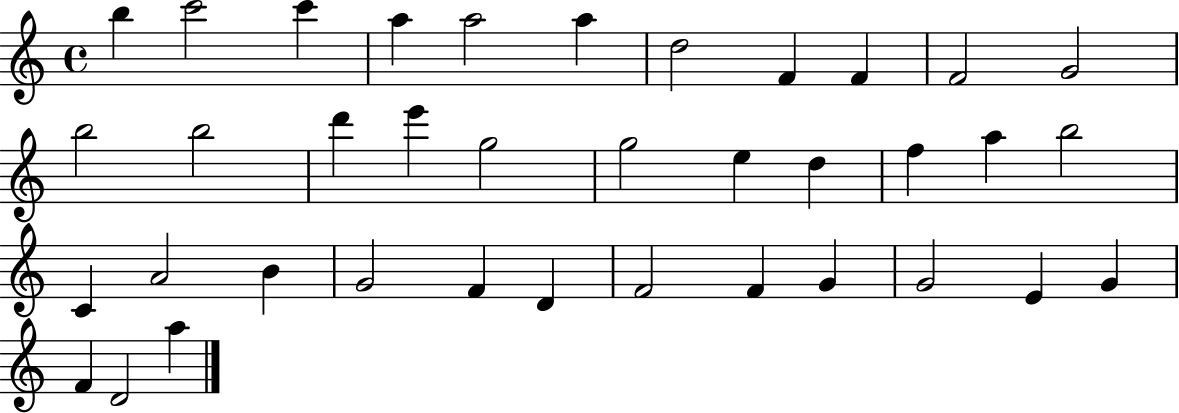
X:1
T:
M:C
L:1/8
K:C
b2 c'4 c'2 | a2 a4 a2 | d4 F2 F2 | F4 G4 |
b4 b4 | d'2 e'2 g4 | g4 e2 d2 | f2 a2 b4 |
C2 A4 B2 | G4 F2 D2 | F4 F2 G2 | G4 E2 G2 |
F2 D4 a2 |]